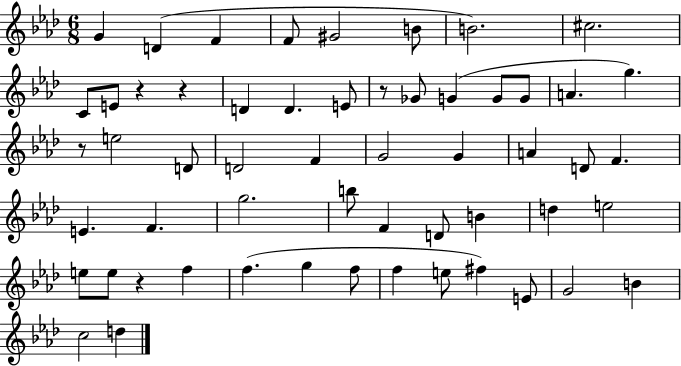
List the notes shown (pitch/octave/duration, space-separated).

G4/q D4/q F4/q F4/e G#4/h B4/e B4/h. C#5/h. C4/e E4/e R/q R/q D4/q D4/q. E4/e R/e Gb4/e G4/q G4/e G4/e A4/q. G5/q. R/e E5/h D4/e D4/h F4/q G4/h G4/q A4/q D4/e F4/q. E4/q. F4/q. G5/h. B5/e F4/q D4/e B4/q D5/q E5/h E5/e E5/e R/q F5/q F5/q. G5/q F5/e F5/q E5/e F#5/q E4/e G4/h B4/q C5/h D5/q